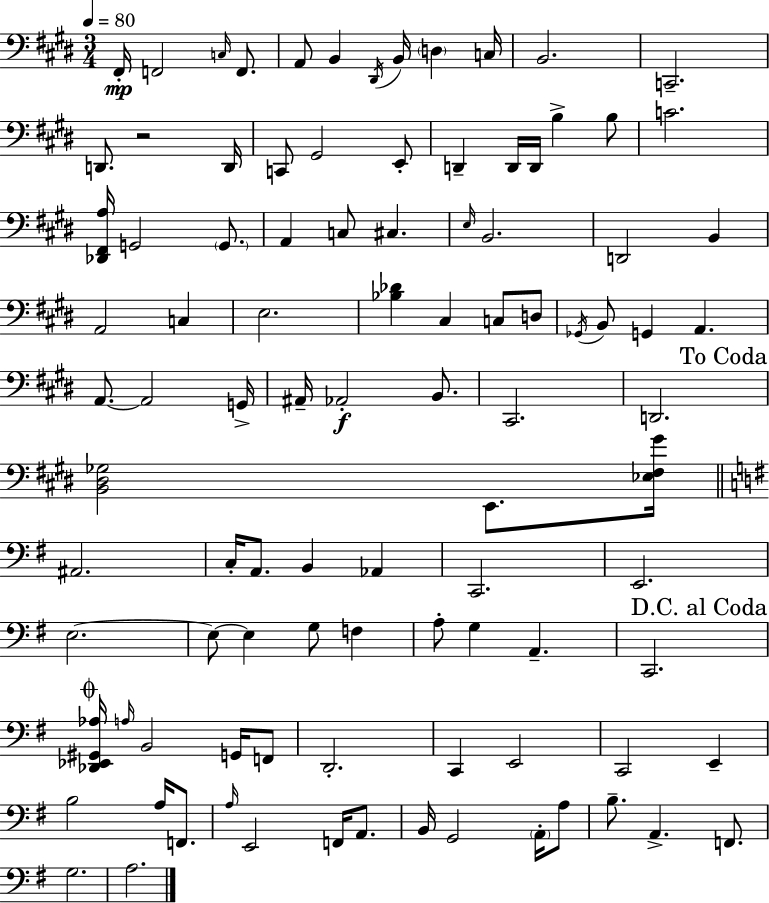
X:1
T:
M:3/4
L:1/8
Q:1/4=80
K:E clef=bass
!mp!.F,,/2 =F,,4 {=C,/2} =F,,3/2 | A,, B,,2 {/D,,/2} B,,/2 =D,2 =C,/2 | B,,6 | !tenuto!=C,,6 |
=D,,3/2 z4 =D,,/2 | =C,, G,,4 .E,, | !tenuto!=D,,2 =D,,/2 =D,,/2 !accent!B,2 B, | =C6 |
[_D,,F,,A,]/2 =G,,4 =G,,3/2 | A,,2 =C, ^C,3 | {E,/2} B,,6 | =D,,4 B,,2 |
A,,4 =C,2 | E,6 | [_B,_D]2 C,2 =C, =D, | {/_G,,/2} B,, =G,,2 A,,3 |
A,,3/2- A,,4 !accent!=G,,/2 | !tenuto!^A,,/2 !f!._A,,4 B,,3/2 | C,,6 | =D,,6 "^To Coda"|
[B,,D,_G,]4 E,,3/2 [_E,F,^G]/2 ||
K:G clef=bass
^A,,6 | .C,/2 A,,3/2 B,,2 _A,,2 | C,,6 | E,,6 |
E,6- | E,- E,2 G, =F,2 | .A, G,2 !tenuto!A,,3 | C,,6 "^D.C. al Coda"|
!coda![_D,,_E,,^G,,_A,]/2 {=A,/2} B,,4 =G,,/2 =F,, | .D,,6 | C,,2 E,,4 | C,,4 !tenuto!E,,2 |
B,4 A,/2 =F,,3/2 | {A,/2} E,,4 =F,,/2 A,,3/2 | B,,/2 G,,4 .A,,/2 A, | !tenuto!B,3/2 !accent!A,,3 =F,,3/2 |
G,6 | A,6 |]